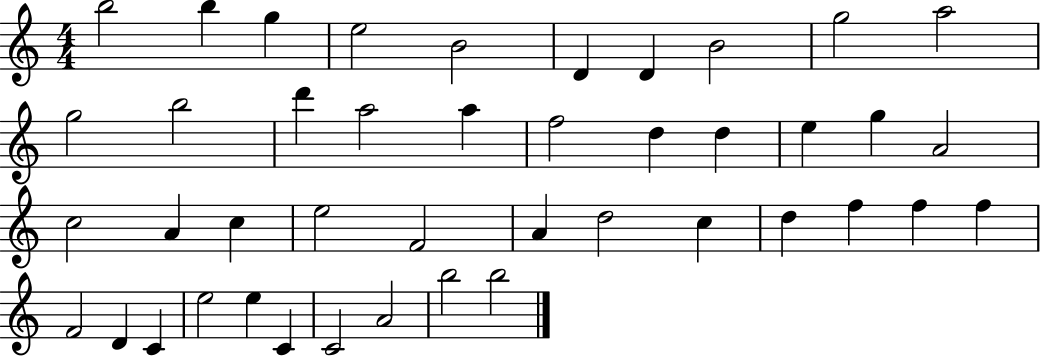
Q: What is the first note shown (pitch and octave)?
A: B5